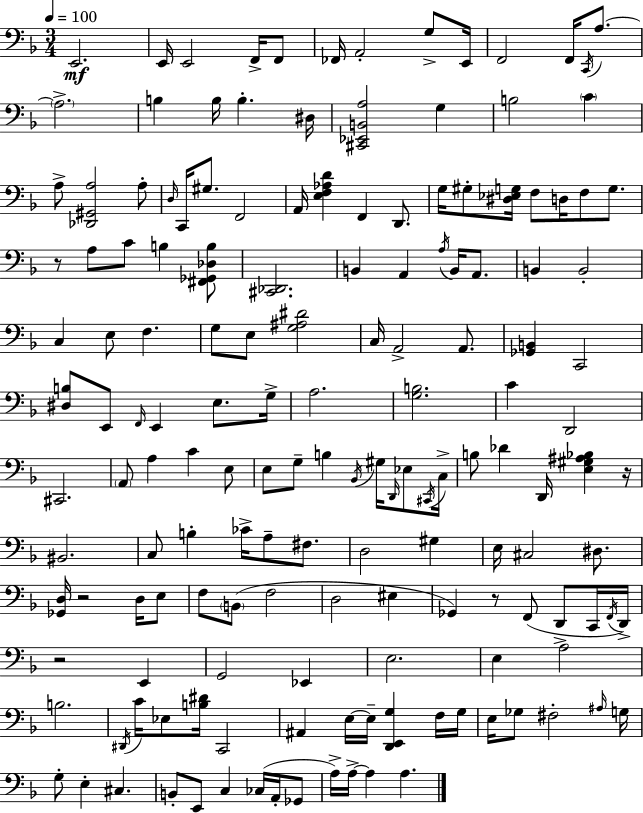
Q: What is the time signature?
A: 3/4